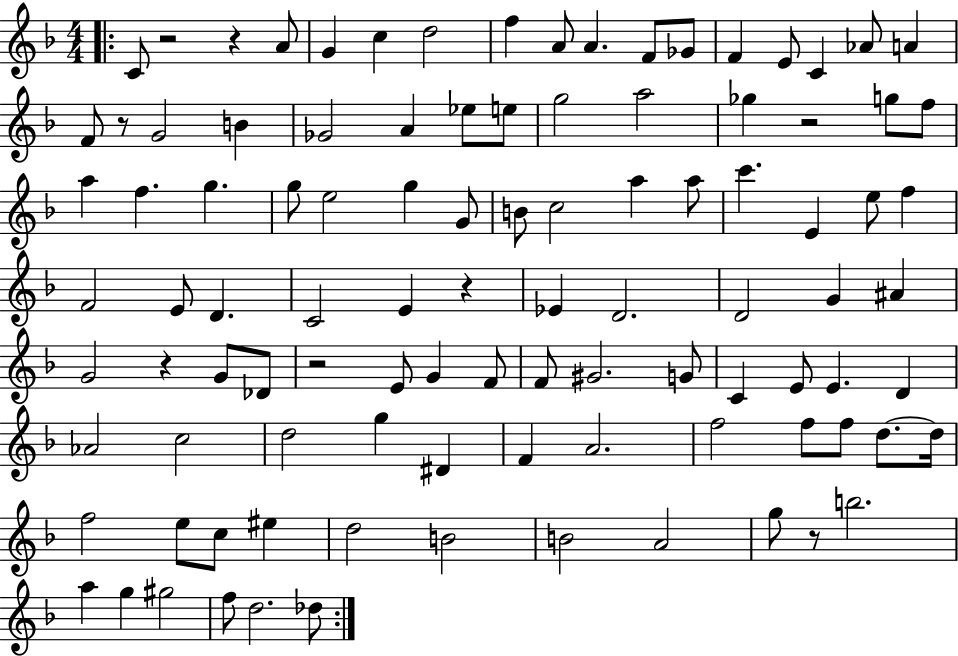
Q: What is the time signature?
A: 4/4